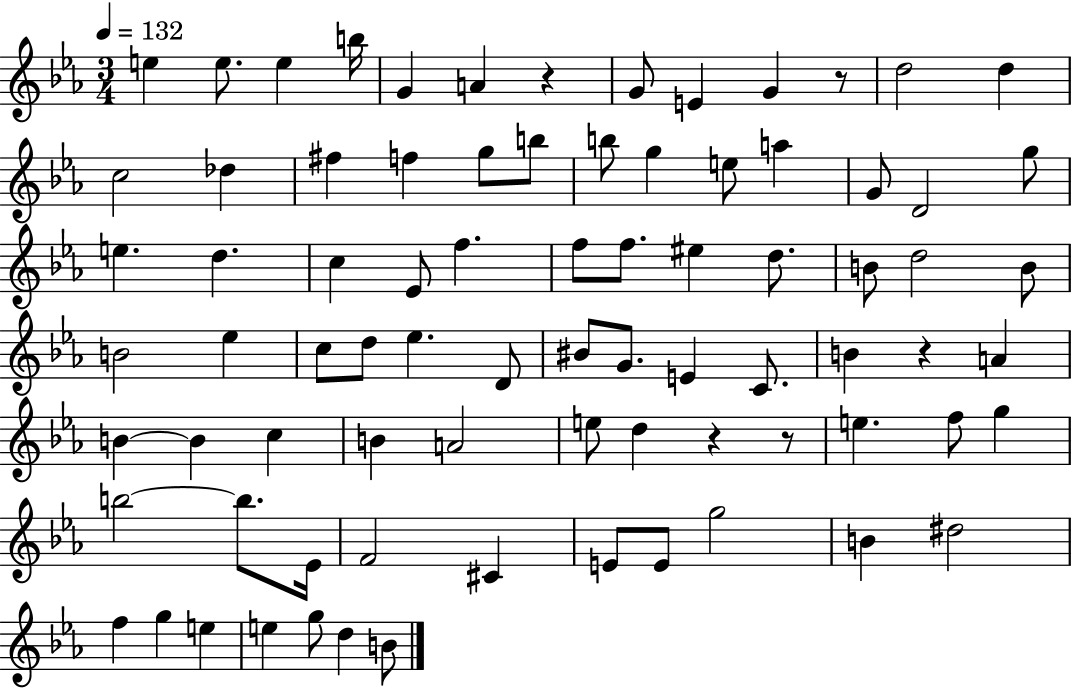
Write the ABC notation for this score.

X:1
T:
M:3/4
L:1/8
Q:1/4=132
K:Eb
=e2 =e3/2 =e2 =b/2 | G2 =A2 z2 | G =E2 G2 z | d4 d2 |
c4 _d2 | ^f2 =f2 g =b | =b g2 =e =a2 | G D4 g |
=e3 d3 | c2 E f3 | f f3/2 ^e2 d3/2 | =B d4 =B |
=B4 e2 | c d e3 D | ^B G3/2 =E2 C3/2 | =B2 z2 =A2 |
=B2- =B2 c2 | =B2 =A4 | =e d2 z2 z | =e3 f g2 |
=b4- =b3/2 E/2 | F4 ^C2 | =E =E g4 | =B2 ^d4 |
f2 g2 =e2 | =e2 g d2 =B |]